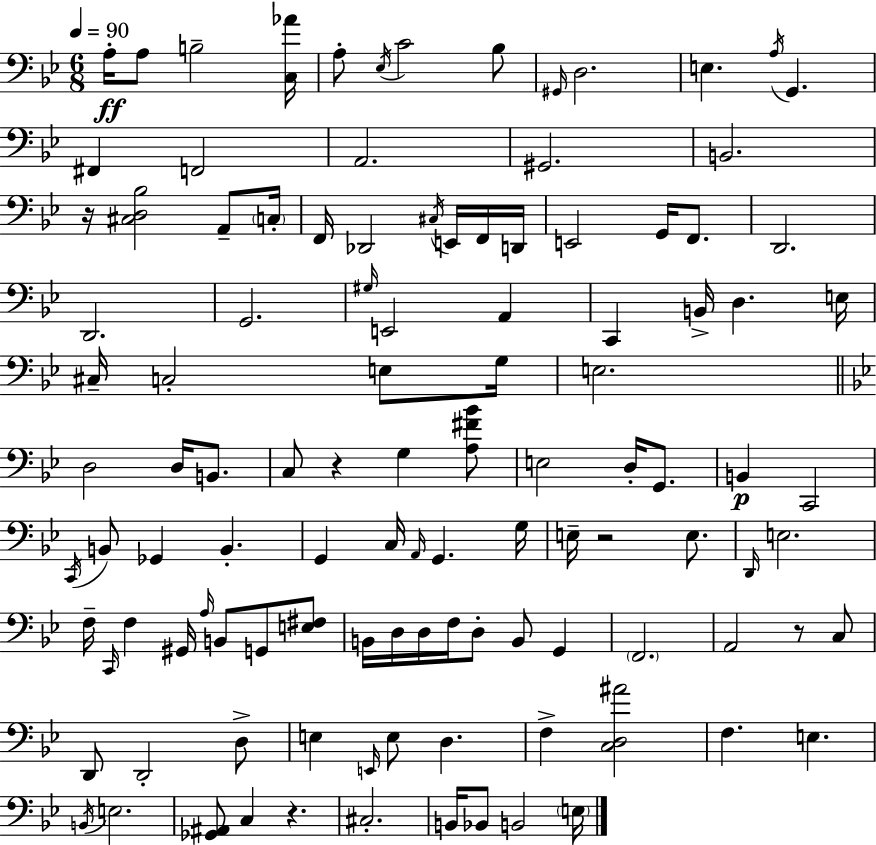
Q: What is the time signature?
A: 6/8